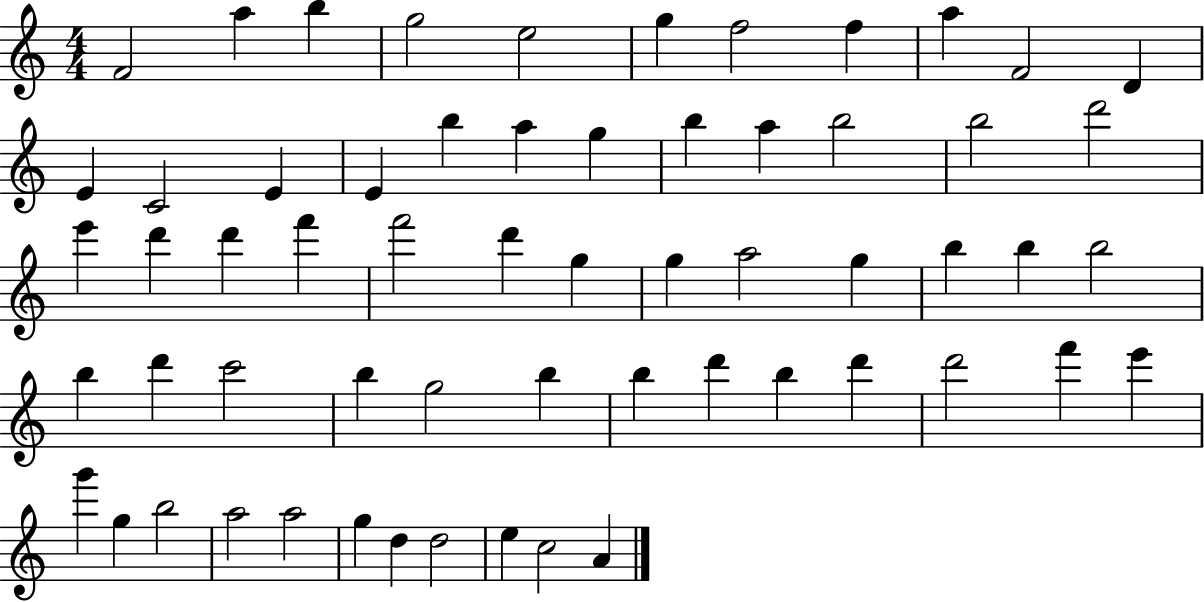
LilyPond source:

{
  \clef treble
  \numericTimeSignature
  \time 4/4
  \key c \major
  f'2 a''4 b''4 | g''2 e''2 | g''4 f''2 f''4 | a''4 f'2 d'4 | \break e'4 c'2 e'4 | e'4 b''4 a''4 g''4 | b''4 a''4 b''2 | b''2 d'''2 | \break e'''4 d'''4 d'''4 f'''4 | f'''2 d'''4 g''4 | g''4 a''2 g''4 | b''4 b''4 b''2 | \break b''4 d'''4 c'''2 | b''4 g''2 b''4 | b''4 d'''4 b''4 d'''4 | d'''2 f'''4 e'''4 | \break g'''4 g''4 b''2 | a''2 a''2 | g''4 d''4 d''2 | e''4 c''2 a'4 | \break \bar "|."
}